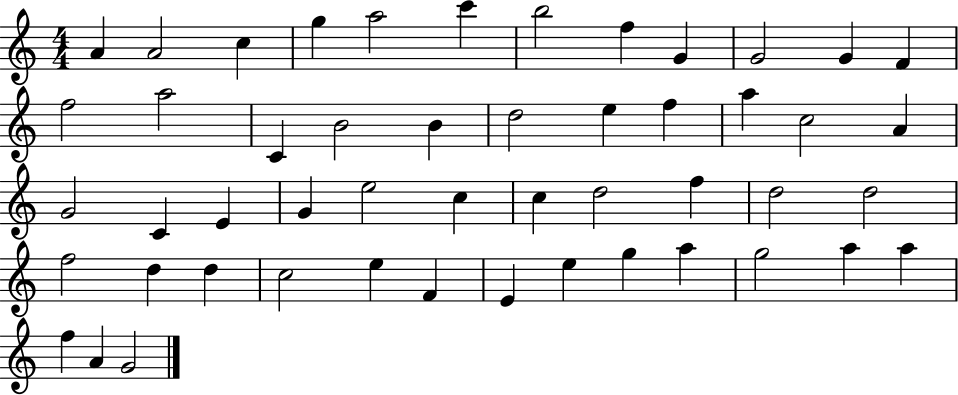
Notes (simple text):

A4/q A4/h C5/q G5/q A5/h C6/q B5/h F5/q G4/q G4/h G4/q F4/q F5/h A5/h C4/q B4/h B4/q D5/h E5/q F5/q A5/q C5/h A4/q G4/h C4/q E4/q G4/q E5/h C5/q C5/q D5/h F5/q D5/h D5/h F5/h D5/q D5/q C5/h E5/q F4/q E4/q E5/q G5/q A5/q G5/h A5/q A5/q F5/q A4/q G4/h